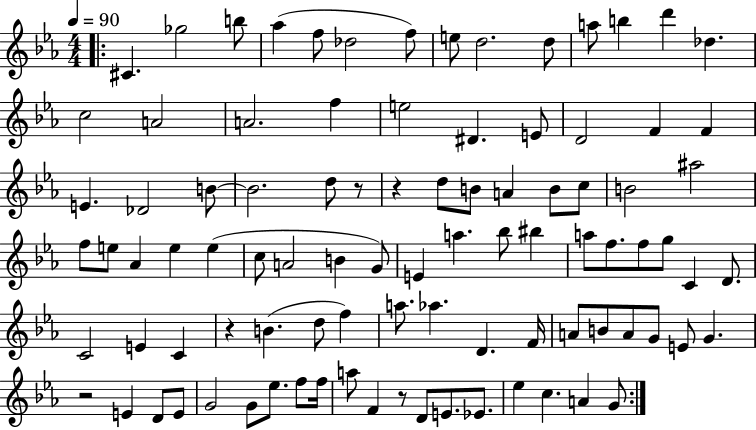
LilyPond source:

{
  \clef treble
  \numericTimeSignature
  \time 4/4
  \key ees \major
  \tempo 4 = 90
  \repeat volta 2 { \bar ".|:" cis'4. ges''2 b''8 | aes''4( f''8 des''2 f''8) | e''8 d''2. d''8 | a''8 b''4 d'''4 des''4. | \break c''2 a'2 | a'2. f''4 | e''2 dis'4. e'8 | d'2 f'4 f'4 | \break e'4. des'2 b'8~ | b'2. d''8 r8 | r4 d''8 b'8 a'4 b'8 c''8 | b'2 ais''2 | \break f''8 e''8 aes'4 e''4 e''4( | c''8 a'2 b'4 g'8) | e'4 a''4. bes''8 bis''4 | a''8 f''8. f''8 g''8 c'4 d'8. | \break c'2 e'4 c'4 | r4 b'4.( d''8 f''4) | a''8. aes''4. d'4. f'16 | a'8 b'8 a'8 g'8 e'8 g'4. | \break r2 e'4 d'8 e'8 | g'2 g'8 ees''8. f''8 f''16 | a''8 f'4 r8 d'8 e'8. ees'8. | ees''4 c''4. a'4 g'8 | \break }
}